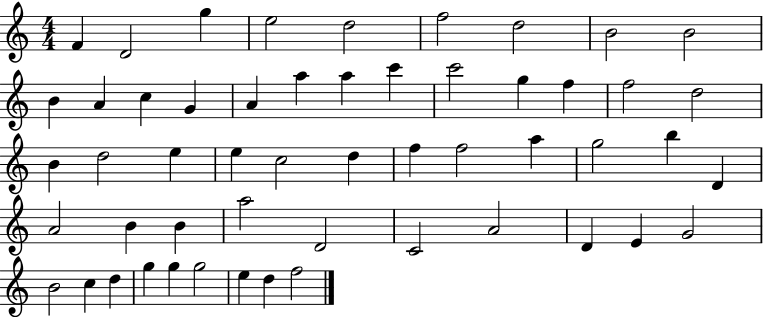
X:1
T:
M:4/4
L:1/8
K:C
F2 D4 g2 | e4 d4 | f4 d4 | B4 B4 |
B2 A2 c2 G2 | A2 a2 a2 c'2 | c'4 g2 f2 | f4 d4 |
B2 d4 e2 | e2 c4 d2 | f2 f4 a2 | g4 b2 D2 |
A4 B2 B2 | a4 D4 | C4 A4 | D2 E2 G4 |
B4 c2 d2 | g2 g2 g4 | e2 d2 f4 |]